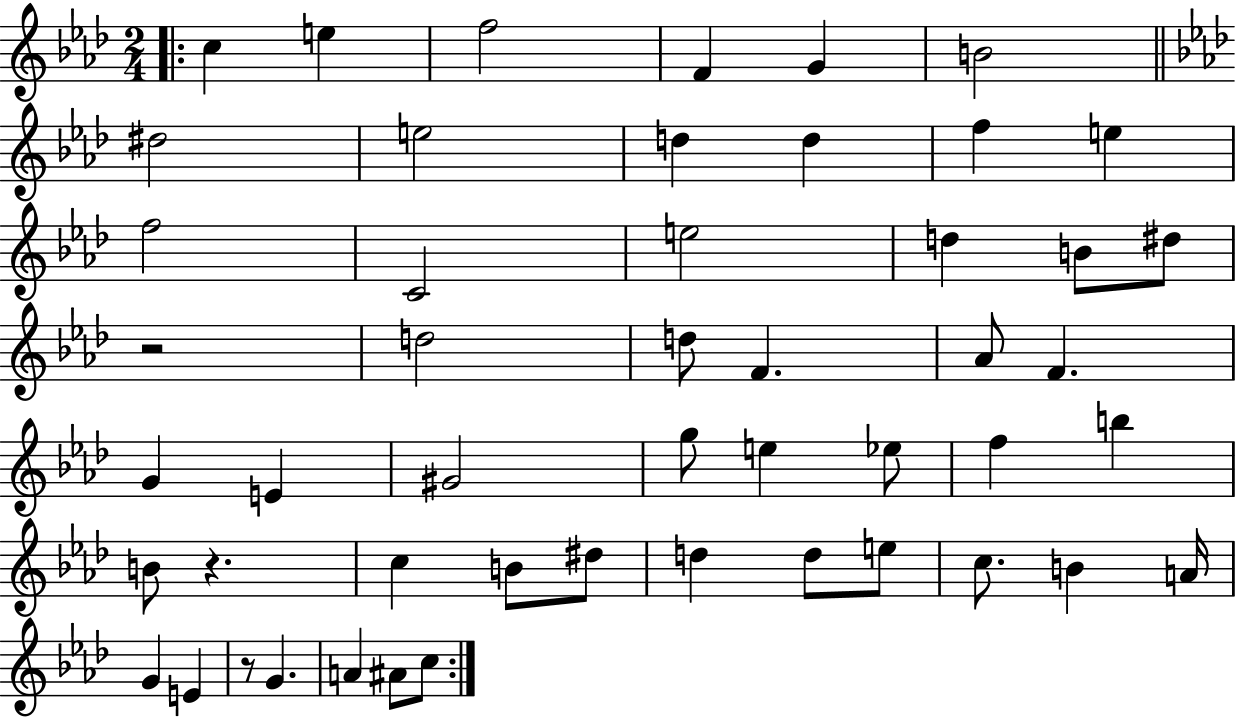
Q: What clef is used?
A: treble